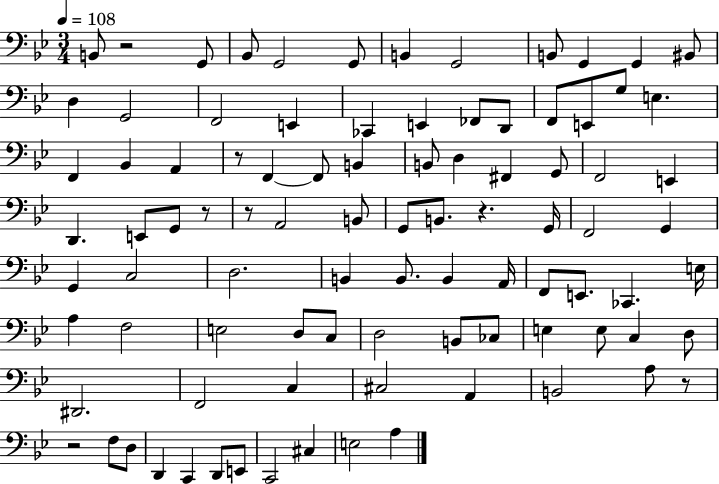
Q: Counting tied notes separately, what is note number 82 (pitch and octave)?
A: C2